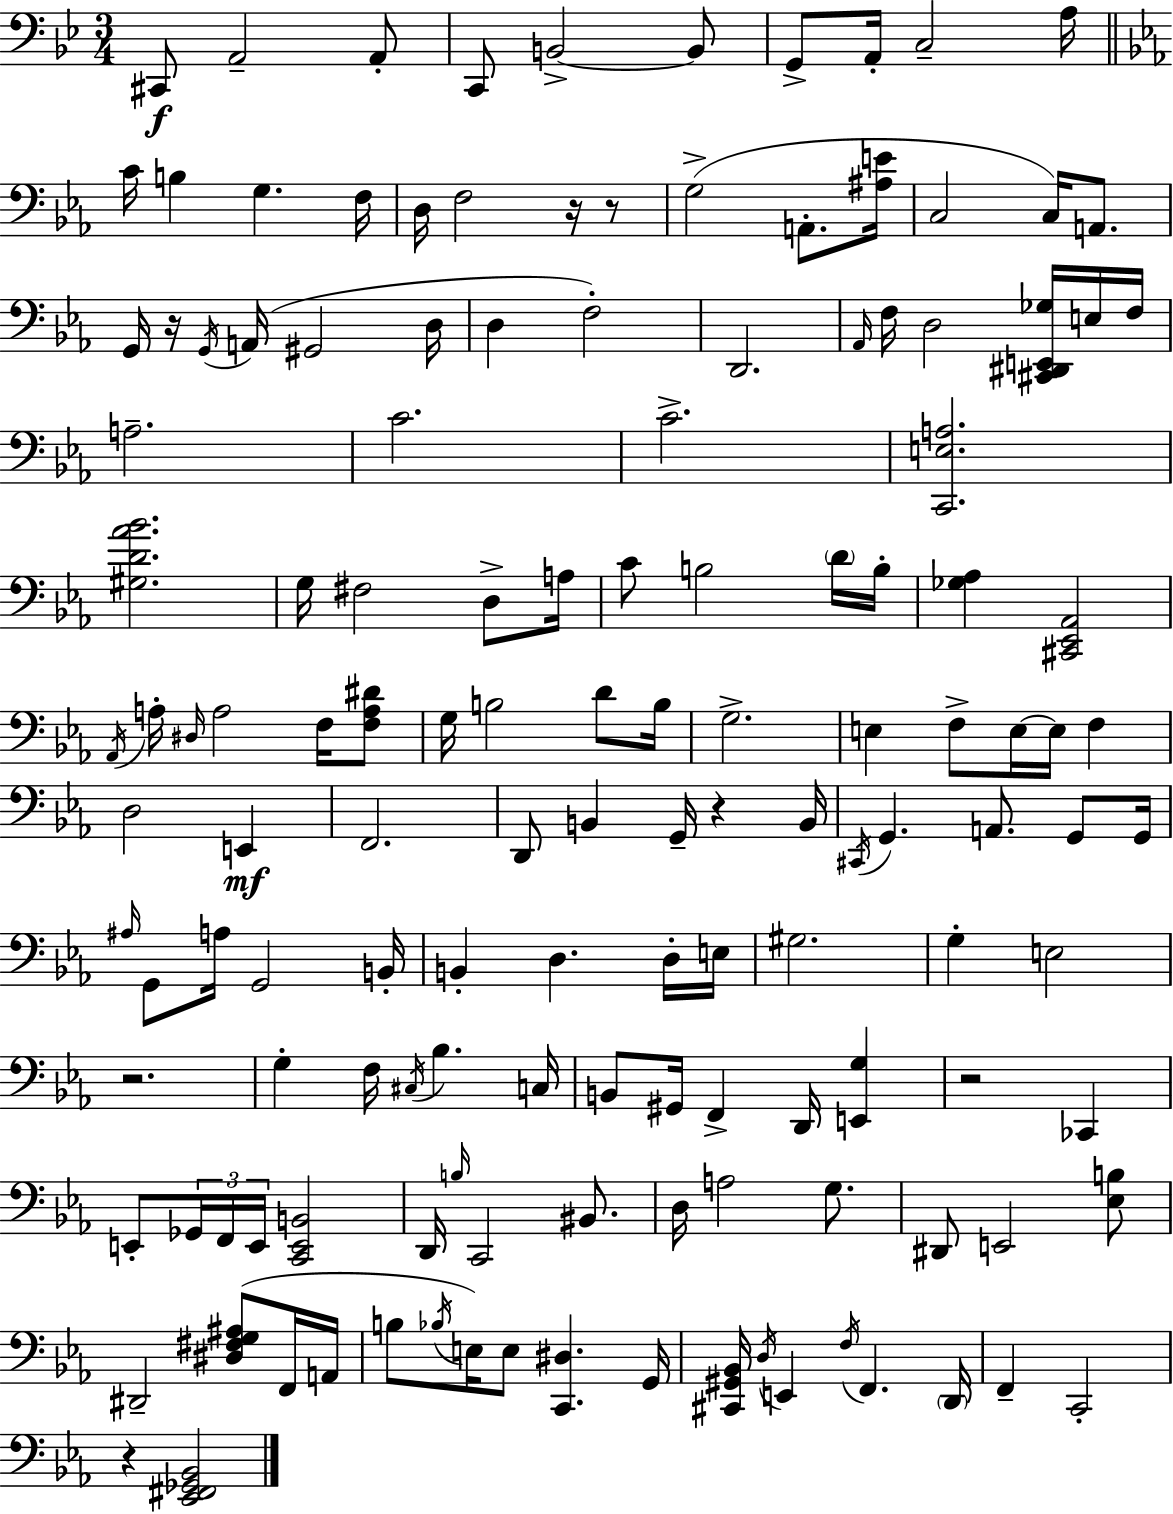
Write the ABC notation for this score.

X:1
T:
M:3/4
L:1/8
K:Gm clef=bass
!f!^C,, !tenuto!A,,4 .A,, | C,, !accent!=B,,4- =B,, | !accent!G,, .A,,/2 !tenuto!C,4 A,/2 ||
K:Cm clef=bass
C/2 =B,2 G,3 F,/2 | D,/2 F,4 z/2 z | (!accent!G,4 .=A,,3/2 [^A,=E]/2 | C,4 C,/2) =A,,3/2 |
G,,/2 z/2 {/G,,/2} (=A,,/2 ^G,,4 D,/2 | D,2 .F,4) | D,,6 | {A,,/2} F,/2 D,4 [^C,,^D,,=E,,_G,]/2 =E,/2 F,/2 |
!tenuto!=A,6 | C6 | !accent!C6 | [C,,=E,=A,]6 |
[^G,DAB]6 | G,/2 ^F,4 !accent!D, =A,/2 | C =B,4 D/2 .=B,/2 | [_G,A,]2 [^C,,E,,A,,]4 |
{/A,,/2} .=A,/2 {^D,/2} =A,4 F,/2 [F,=A,^D] | G,/2 =B,4 D =B,/2 | !accent!G,6 | =E,2 !accent!F, =E,/2- =E,/2 F,2 |
D,4 !mf!=E,,2 | F,,6 | D,, =B,,2 !tenuto!G,,/2 z2 =B,,/2 | {/^C,,/2} G,,3 =A,,3/2 G,, G,,/2 |
{^A,/2} G,, =A,/2 G,,4 .=B,,/2 | .=B,,2 D,3 .D,/2 =E,/2 | ^G,6 | .G,2 =E,4 |
z6 | .G,2 F,/2 {/^C,/2} B,3 =C,/2 | =B,, ^G,,/2 !accent!F,,2 D,,/2 [=E,,=G,]2 | z4 _C,,2 |
.=E,, (3_G,,/2 F,,/2 =E,,/2 [C,,=E,,=B,,]4 | D,,/2 {=B,/2} C,,4 ^B,,3/2 | D,/2 =A,4 G,3/2 | ^D,, =E,,4 [_E,=B,] |
!tenuto!^D,,4 ([^D,^F,G,^A,] =F,,/2 =A,,/2 | =B, {/_B,/2} =E,/2) =E, [C,,^D,]3 G,,/2 | [^C,,^G,,B,,]/2 {/D,/2} =E,,2 {/F,/2} F,,3 D,,/2 | !tenuto!F,,2 .C,,4 |
z2 [E,,^F,,_G,,B,,]4 |]